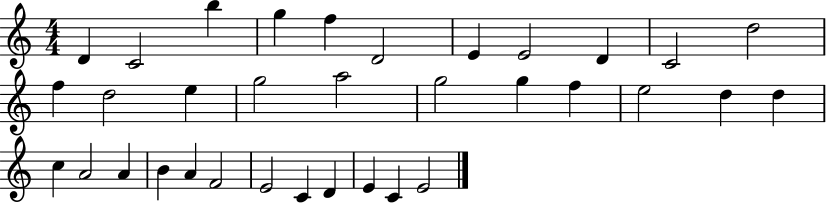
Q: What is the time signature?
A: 4/4